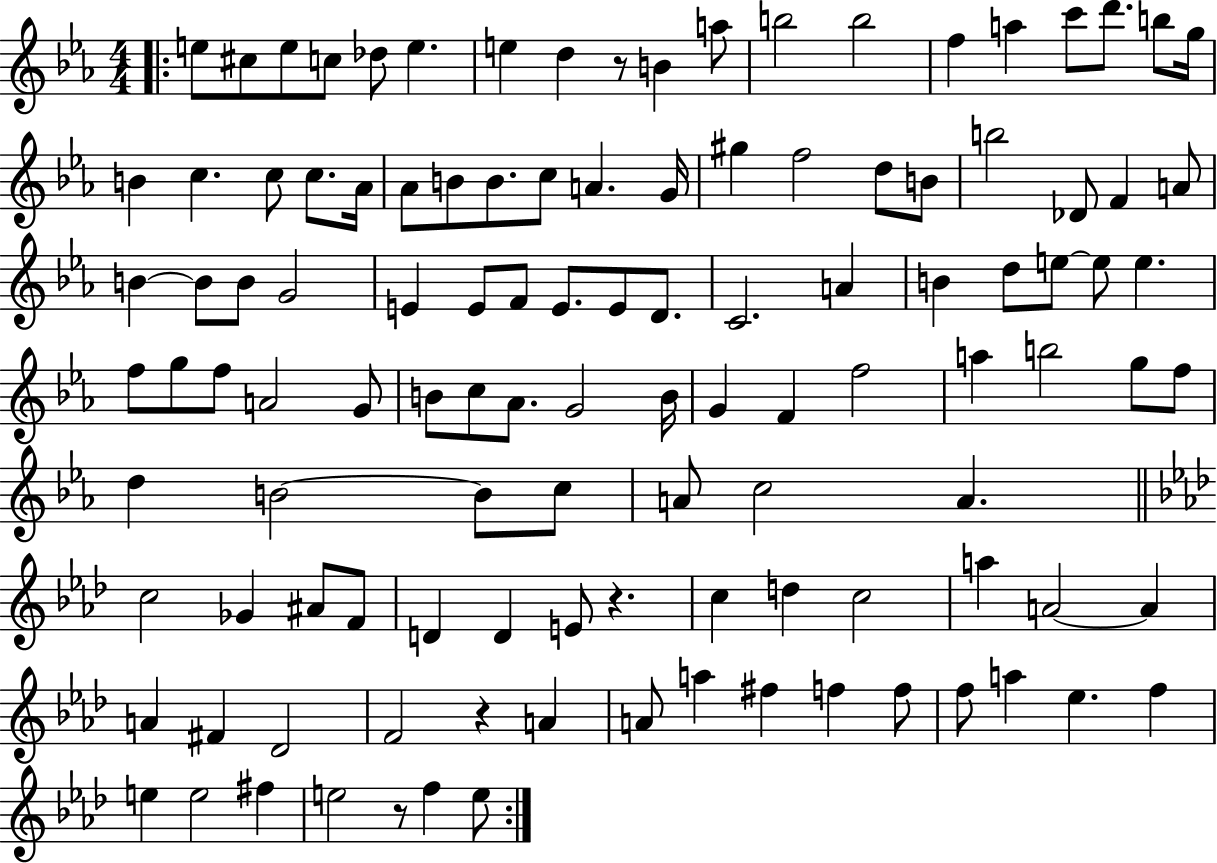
X:1
T:
M:4/4
L:1/8
K:Eb
|: =e ^c =e =c _d =e3 | =e2 d2 z =B2 =a | =b4 =b4 | f2 =a2 c' d'3/2 =b g/2 |
=B2 c3 c c3/2 A/2 | A =B =B3/2 c =A3 G/2 | ^g2 f4 d =B | =b4 _D F2 =A |
=B2- =B =B G4 | =E2 =E F =E3/2 =E D3/2 | C6 =A2 | =B2 d =e- =e =e3 |
f g f =A4 G | =B c A3/2 G4 =B/2 | G2 F2 f4 | =a2 =b4 g f |
d2 =B4- =B c | =A c4 =A3 ||
K:Ab
c4 _G2 ^A F | =D2 =D2 =E z3 | c2 =d2 c4 | =a2 =A4- =A2 |
=A2 ^F2 D4 | F4 z2 =A2 | =A =a2 ^f2 =f2 =f | f =a2 e3 f2 |
=e2 =e4 ^f2 | =e4 z f2 =e :|